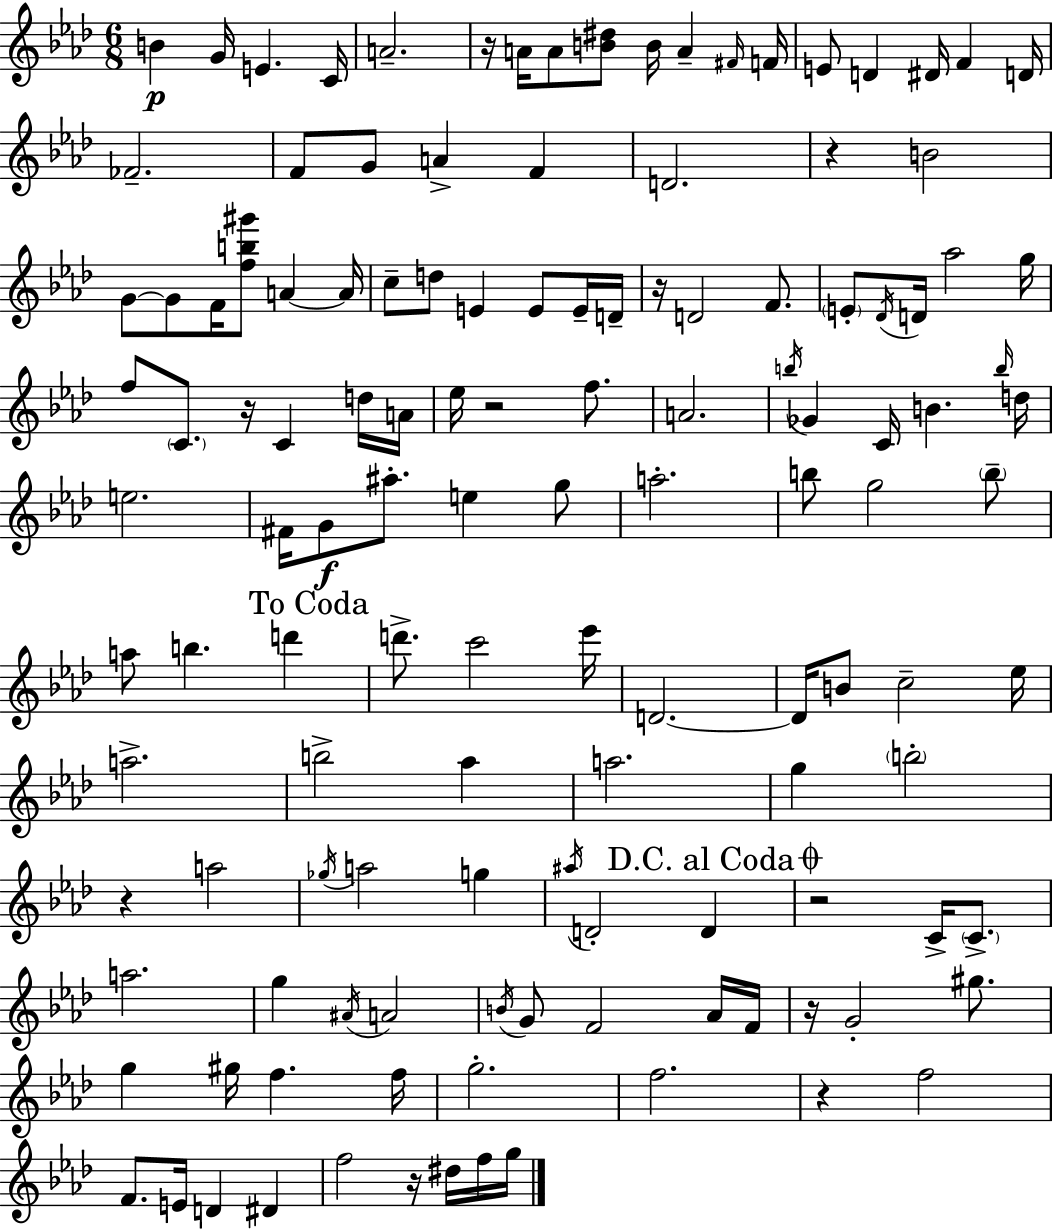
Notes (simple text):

B4/q G4/s E4/q. C4/s A4/h. R/s A4/s A4/e [B4,D#5]/e B4/s A4/q {F#4/s} F4/s E4/e D4/q D#4/s F4/q D4/s Fb4/h. F4/e G4/e A4/q F4/q D4/h. R/q B4/h G4/e G4/e F4/s [F5,B5,G#6]/e A4/q A4/s C5/e D5/e E4/q E4/e E4/s D4/s R/s D4/h F4/e. E4/e {Db4/s} D4/s Ab5/h G5/s F5/e C4/e. R/s C4/q D5/s A4/s Eb5/s R/h F5/e. A4/h. {B5/s} Gb4/q C4/s B4/q. {B5/s} D5/s E5/h. F#4/s G4/e A#5/e. E5/q G5/e A5/h. B5/e G5/h B5/e A5/e B5/q. D6/q D6/e. C6/h Eb6/s D4/h. D4/s B4/e C5/h Eb5/s A5/h. B5/h Ab5/q A5/h. G5/q B5/h R/q A5/h {Gb5/s} A5/h G5/q {A#5/s} D4/h D4/q R/h C4/s C4/e. A5/h. G5/q {A#4/s} A4/h {B4/s} G4/e F4/h Ab4/s F4/s R/s G4/h G#5/e. G5/q G#5/s F5/q. F5/s G5/h. F5/h. R/q F5/h F4/e. E4/s D4/q D#4/q F5/h R/s D#5/s F5/s G5/s